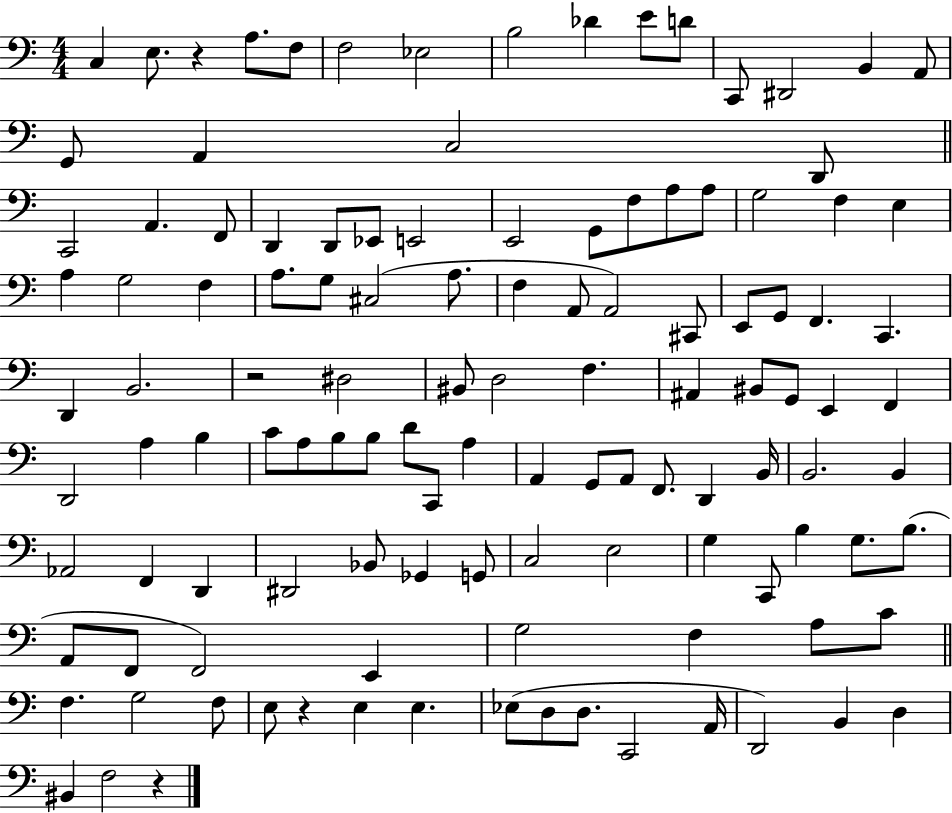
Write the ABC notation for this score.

X:1
T:
M:4/4
L:1/8
K:C clef=bass
C,2 E,3/2 z2 A,3/2 F, | F,4 _E,4 | B,4 _D2 E =D | C,, ^D,,4 B,,2 A,, |
G,, A,,2 C,4 D,, ||
K:C clef=bass
C,,4 A,,3 F,, | D,,2 D,, _E,, =E,,4 | E,,4 G,, F, A, A, | G,4 F,2 E,2 |
A,2 G,4 F,2 | A,3/2 G, (^C,4 A,3/2 | F,2 A,, A,,4) ^C,, | E,, G,, F,,3 C,,3 |
D,,2 B,,6 | z4 ^D,4 | ^B,, D,4 F,3 | ^A,,2 ^B,, G,, E,,2 F,,2 |
D,,4 A,2 B,2 | C A, B, B, D C,, A,2 | A,,2 G,, A,, F,,3/2 D,,2 B,,/2 | B,,6 B,,2 |
_A,,4 F,,2 D,,2 | ^D,,4 _B,, _G,,2 =G,, | C,4 E,4 | G,2 C,, B,2 G,3/2 (B,3/2 |
A,, F,, F,,4) E,,2 | G,4 F,2 A, C ||
K:Am clef=bass
F,3 G,4 F, | E, z2 E,2 E,3 | (_E, D, D,3/2 C,,4 A,,/2 | D,,4) B,,2 D,2 |
^B,,2 F,4 z2 |]